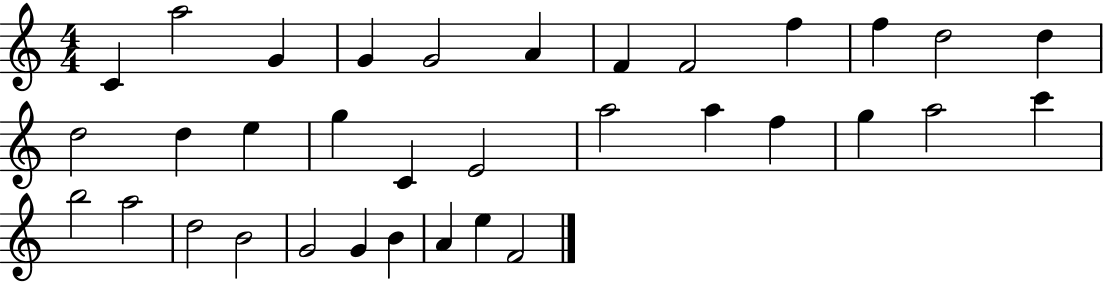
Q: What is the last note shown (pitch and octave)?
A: F4